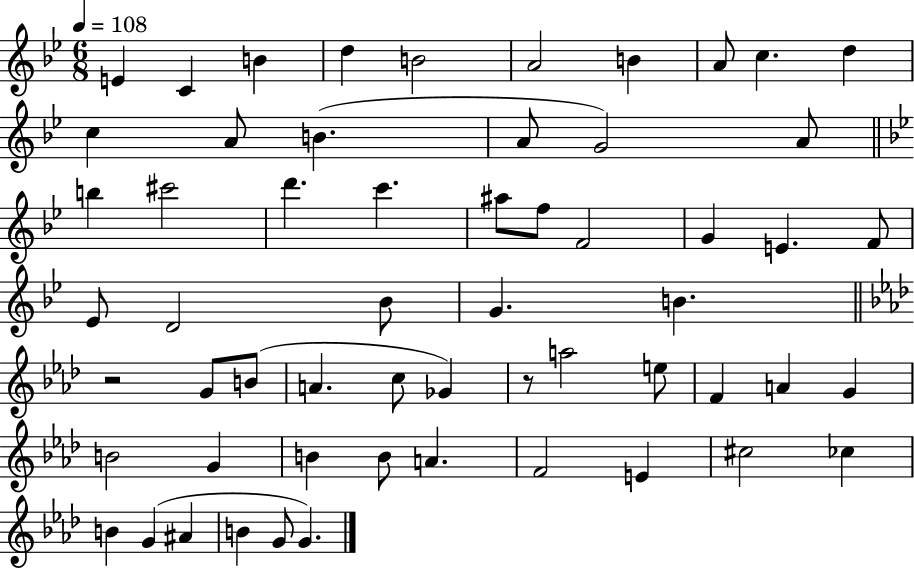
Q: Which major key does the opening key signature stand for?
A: Bb major